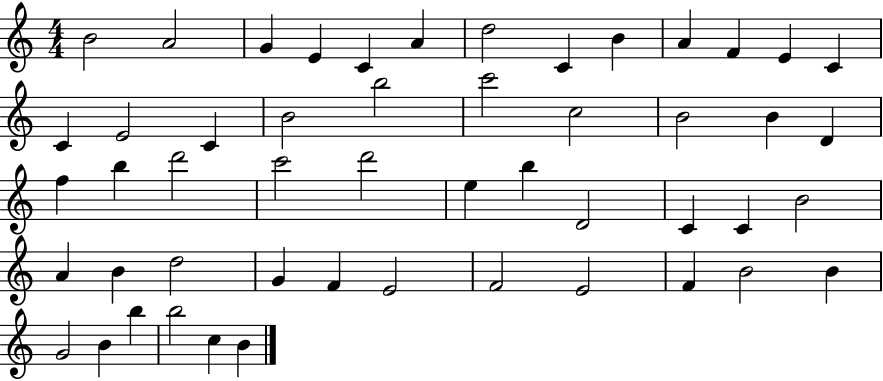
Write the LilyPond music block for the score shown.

{
  \clef treble
  \numericTimeSignature
  \time 4/4
  \key c \major
  b'2 a'2 | g'4 e'4 c'4 a'4 | d''2 c'4 b'4 | a'4 f'4 e'4 c'4 | \break c'4 e'2 c'4 | b'2 b''2 | c'''2 c''2 | b'2 b'4 d'4 | \break f''4 b''4 d'''2 | c'''2 d'''2 | e''4 b''4 d'2 | c'4 c'4 b'2 | \break a'4 b'4 d''2 | g'4 f'4 e'2 | f'2 e'2 | f'4 b'2 b'4 | \break g'2 b'4 b''4 | b''2 c''4 b'4 | \bar "|."
}